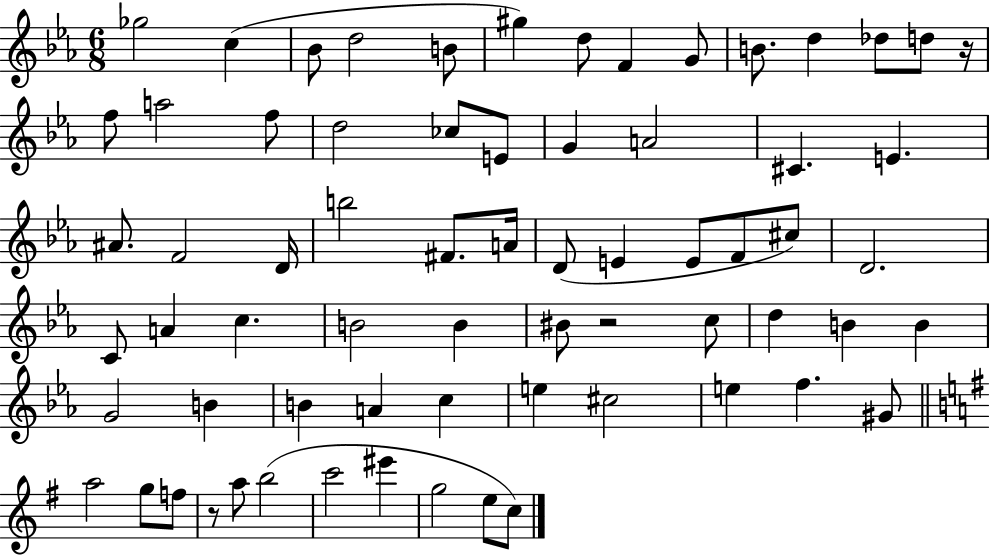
Gb5/h C5/q Bb4/e D5/h B4/e G#5/q D5/e F4/q G4/e B4/e. D5/q Db5/e D5/e R/s F5/e A5/h F5/e D5/h Cb5/e E4/e G4/q A4/h C#4/q. E4/q. A#4/e. F4/h D4/s B5/h F#4/e. A4/s D4/e E4/q E4/e F4/e C#5/e D4/h. C4/e A4/q C5/q. B4/h B4/q B#4/e R/h C5/e D5/q B4/q B4/q G4/h B4/q B4/q A4/q C5/q E5/q C#5/h E5/q F5/q. G#4/e A5/h G5/e F5/e R/e A5/e B5/h C6/h E#6/q G5/h E5/e C5/e